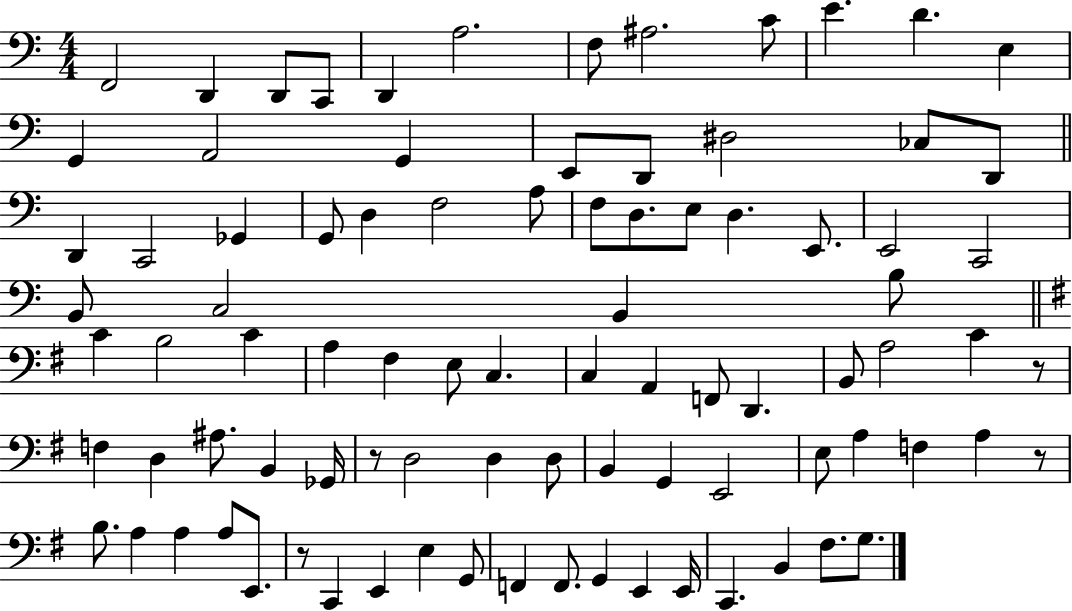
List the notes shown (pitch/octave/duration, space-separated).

F2/h D2/q D2/e C2/e D2/q A3/h. F3/e A#3/h. C4/e E4/q. D4/q. E3/q G2/q A2/h G2/q E2/e D2/e D#3/h Cb3/e D2/e D2/q C2/h Gb2/q G2/e D3/q F3/h A3/e F3/e D3/e. E3/e D3/q. E2/e. E2/h C2/h B2/e C3/h B2/q B3/e C4/q B3/h C4/q A3/q F#3/q E3/e C3/q. C3/q A2/q F2/e D2/q. B2/e A3/h C4/q R/e F3/q D3/q A#3/e. B2/q Gb2/s R/e D3/h D3/q D3/e B2/q G2/q E2/h E3/e A3/q F3/q A3/q R/e B3/e. A3/q A3/q A3/e E2/e. R/e C2/q E2/q E3/q G2/e F2/q F2/e. G2/q E2/q E2/s C2/q. B2/q F#3/e. G3/e.